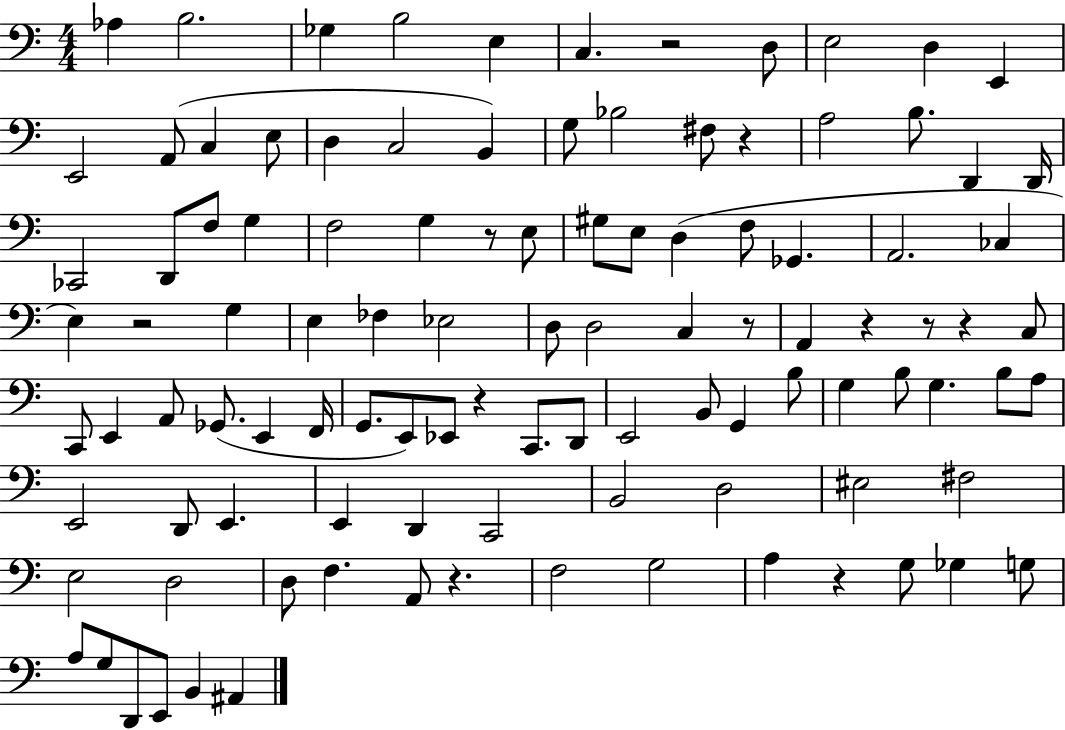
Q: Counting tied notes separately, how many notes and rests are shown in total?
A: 106